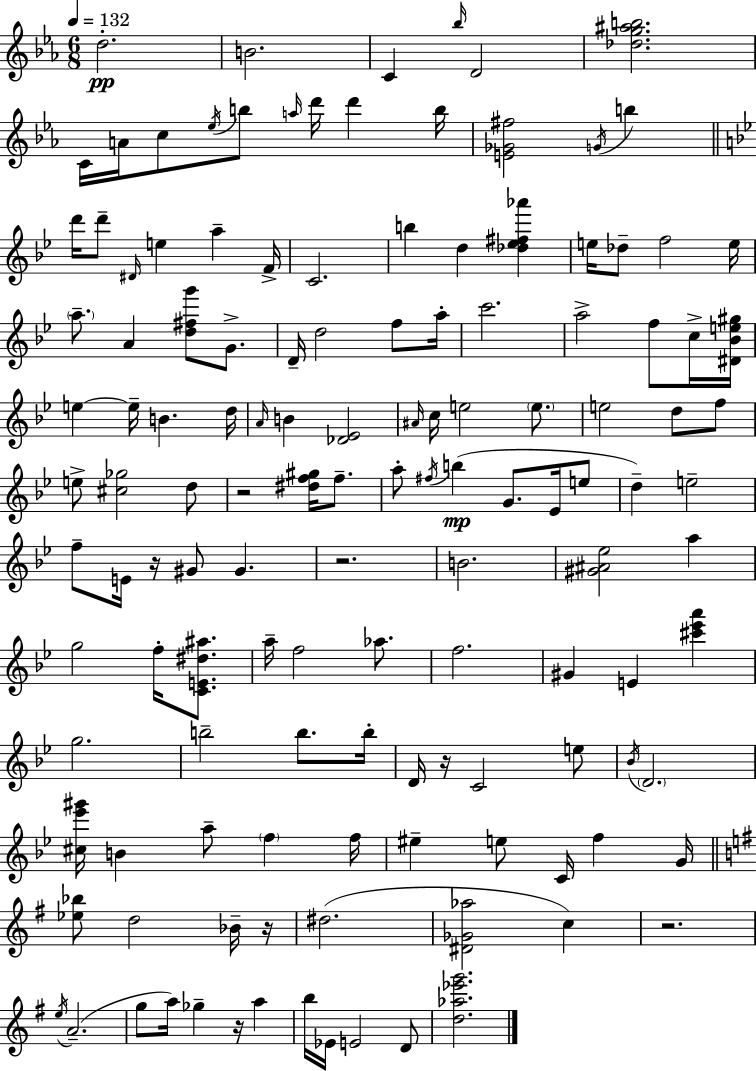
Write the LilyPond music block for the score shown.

{
  \clef treble
  \numericTimeSignature
  \time 6/8
  \key ees \major
  \tempo 4 = 132
  d''2.-.\pp | b'2. | c'4 \grace { bes''16 } d'2 | <des'' g'' ais'' b''>2. | \break c'16 a'16 c''8 \acciaccatura { ees''16 } b''8 \grace { a''16 } d'''16 d'''4 b''16 | <e' ges' fis''>2 \acciaccatura { g'16 } b''4 | \bar "||" \break \key bes \major d'''16 d'''8-- \grace { dis'16 } e''4 a''4-- f'16-> | c'2. | b''4 d''4 <des'' ees'' fis'' aes'''>4 | e''16 des''8-- f''2 e''16 | \break \parenthesize a''8.-- a'4 <d'' fis'' g'''>8 g'8.-> | d'16-- d''2 f''8 a''16-. | c'''2. | a''2-> f''8 c''16-> <dis' bes' e'' gis''>16 | \break e''4~ e''16-- b'4. d''16 | \grace { a'16 } b'4 <des' ees'>2 | \grace { ais'16 } c''16 e''2 \parenthesize e''8. | e''2 d''8 f''8 | \break e''8-> <cis'' ges''>2 d''8 | r2 <dis'' f'' gis''>16 f''8.-- | a''8-. \acciaccatura { fis''16 }\mp b''4( g'8. ees'16 e''8 | d''4--) e''2-- | \break f''8-- e'16 r16 gis'8 gis'4. | r2. | b'2. | <gis' ais' ees''>2 a''4 | \break g''2 f''16-. <c' e' dis'' ais''>8. | a''16-- f''2 aes''8. | f''2. | gis'4 e'4 <cis''' ees''' a'''>4 | \break g''2. | b''2-- b''8. b''16-. | d'16 r16 c'2 e''8 | \acciaccatura { bes'16 } \parenthesize d'2. | \break <cis'' ees''' gis'''>16 b'4 a''8-- \parenthesize f''4 f''16 | eis''4-- e''8 c'16 f''4 g'16 | \bar "||" \break \key e \minor <ees'' bes''>8 d''2 bes'16-- r16 | dis''2.( | <dis' ges' aes''>2 c''4) | r2. | \break \acciaccatura { e''16 } a'2.--( | g''8 a''16) ges''4-- r16 a''4 | b''16 ees'16 e'2 d'8 | <d'' aes'' ees''' g'''>2. | \break \bar "|."
}